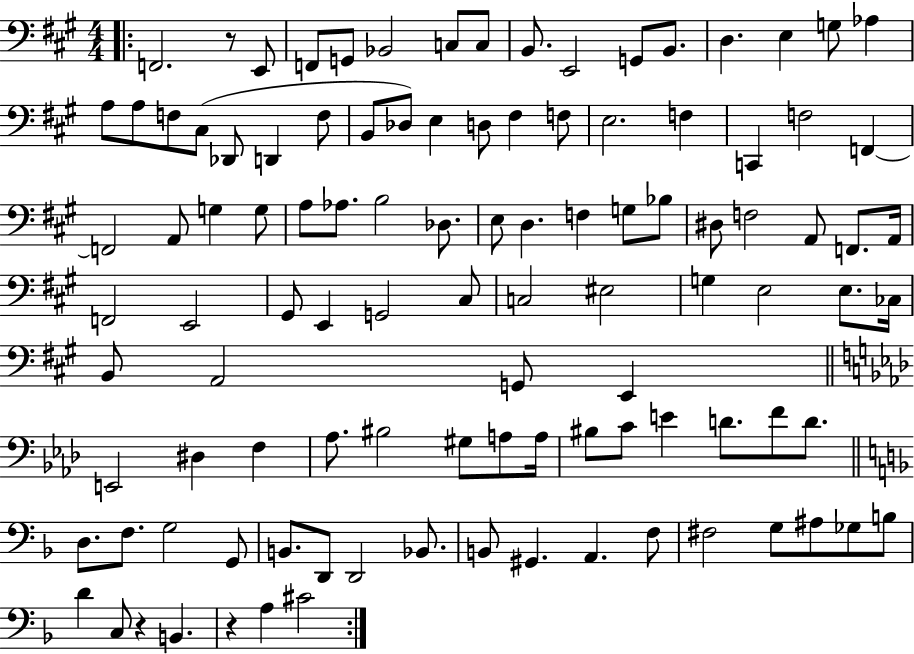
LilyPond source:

{
  \clef bass
  \numericTimeSignature
  \time 4/4
  \key a \major
  \repeat volta 2 { \bar ".|:" f,2. r8 e,8 | f,8 g,8 bes,2 c8 c8 | b,8. e,2 g,8 b,8. | d4. e4 g8 aes4 | \break a8 a8 f8 cis8( des,8 d,4 f8 | b,8 des8) e4 d8 fis4 f8 | e2. f4 | c,4 f2 f,4~ | \break f,2 a,8 g4 g8 | a8 aes8. b2 des8. | e8 d4. f4 g8 bes8 | dis8 f2 a,8 f,8. a,16 | \break f,2 e,2 | gis,8 e,4 g,2 cis8 | c2 eis2 | g4 e2 e8. ces16 | \break b,8 a,2 g,8 e,4 | \bar "||" \break \key aes \major e,2 dis4 f4 | aes8. bis2 gis8 a8 a16 | bis8 c'8 e'4 d'8. f'8 d'8. | \bar "||" \break \key f \major d8. f8. g2 g,8 | b,8. d,8 d,2 bes,8. | b,8 gis,4. a,4. f8 | fis2 g8 ais8 ges8 b8 | \break d'4 c8 r4 b,4. | r4 a4 cis'2 | }
}